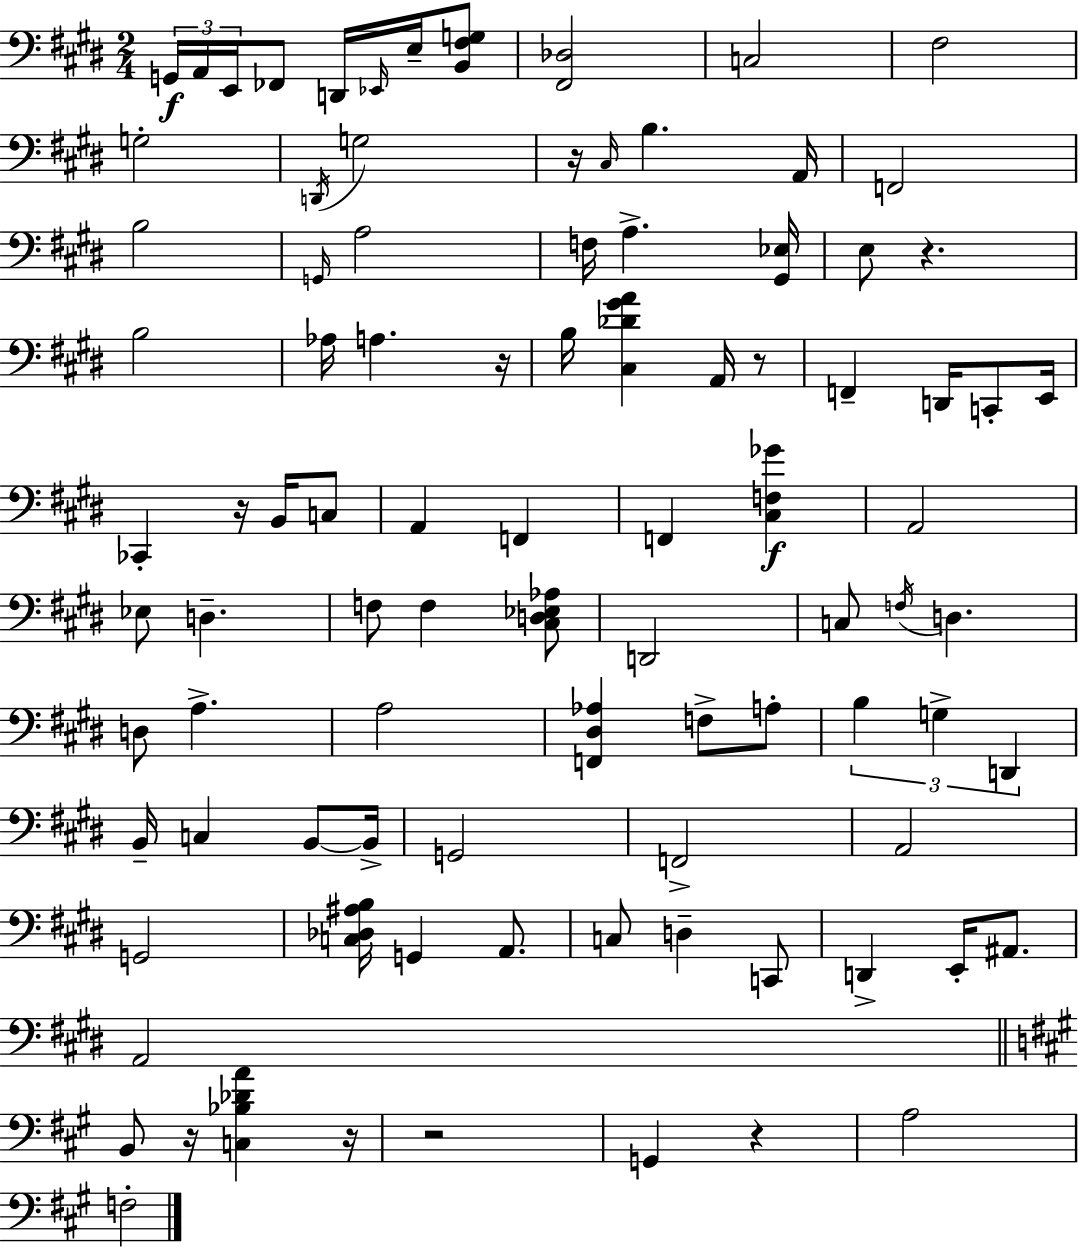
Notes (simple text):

3(G2/s A2/s E2/s) Fb2/e D2/s {Eb2/s} E3/s [B2,F#3,G3]/e [F#2,Db3]/h C3/h F#3/h G3/h {D2/s} G3/h R/s {C#3/s} B3/q. A2/s F2/h B3/h {G2/s} A3/h F3/s A3/q. [G#2,Eb3]/s E3/e R/q. B3/h Ab3/s A3/q. R/s B3/s [C#3,Db4,G#4,A4]/q A2/s R/e F2/q D2/s C2/e E2/s Cb2/q R/s B2/s C3/e A2/q F2/q F2/q [C#3,F3,Gb4]/q A2/h Eb3/e D3/q. F3/e F3/q [C#3,D3,Eb3,Ab3]/e D2/h C3/e {F3/s} D3/q. D3/e A3/q. A3/h [F2,D#3,Ab3]/q F3/e A3/e 3(B3/q G3/q D2/q) B2/s C3/q B2/e B2/s G2/h F2/h A2/h G2/h [C3,Db3,A#3,B3]/s G2/q A2/e. C3/e D3/q C2/e D2/q E2/s A#2/e. A2/h B2/e R/s [C3,Bb3,Db4,A4]/q R/s R/h G2/q R/q A3/h F3/h